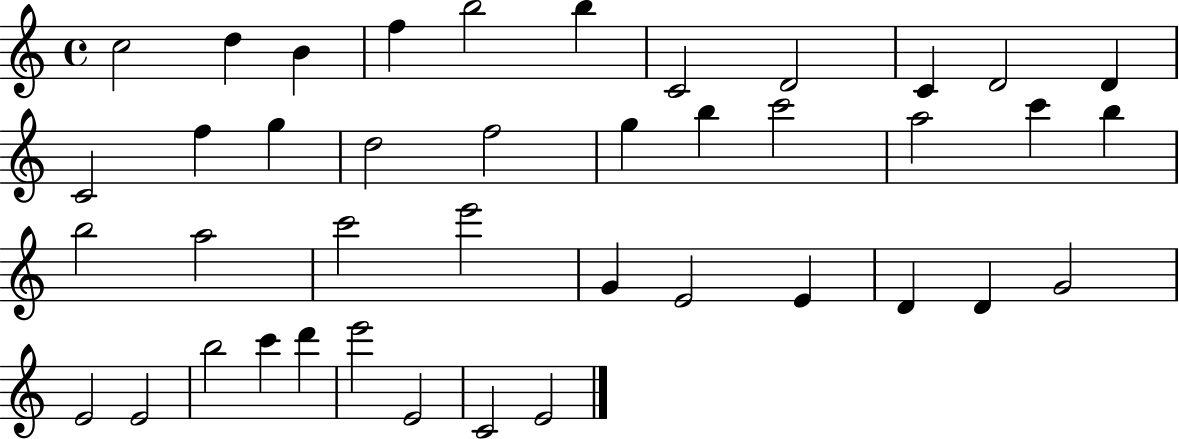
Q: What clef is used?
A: treble